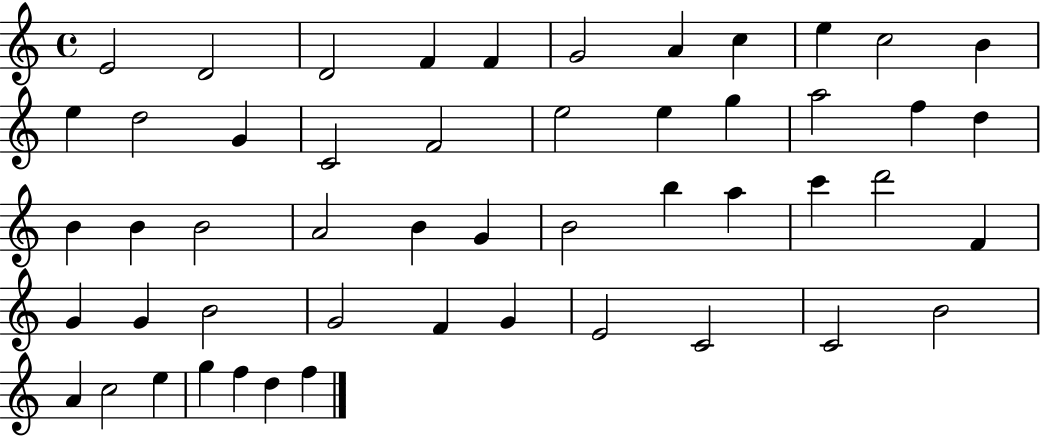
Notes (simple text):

E4/h D4/h D4/h F4/q F4/q G4/h A4/q C5/q E5/q C5/h B4/q E5/q D5/h G4/q C4/h F4/h E5/h E5/q G5/q A5/h F5/q D5/q B4/q B4/q B4/h A4/h B4/q G4/q B4/h B5/q A5/q C6/q D6/h F4/q G4/q G4/q B4/h G4/h F4/q G4/q E4/h C4/h C4/h B4/h A4/q C5/h E5/q G5/q F5/q D5/q F5/q